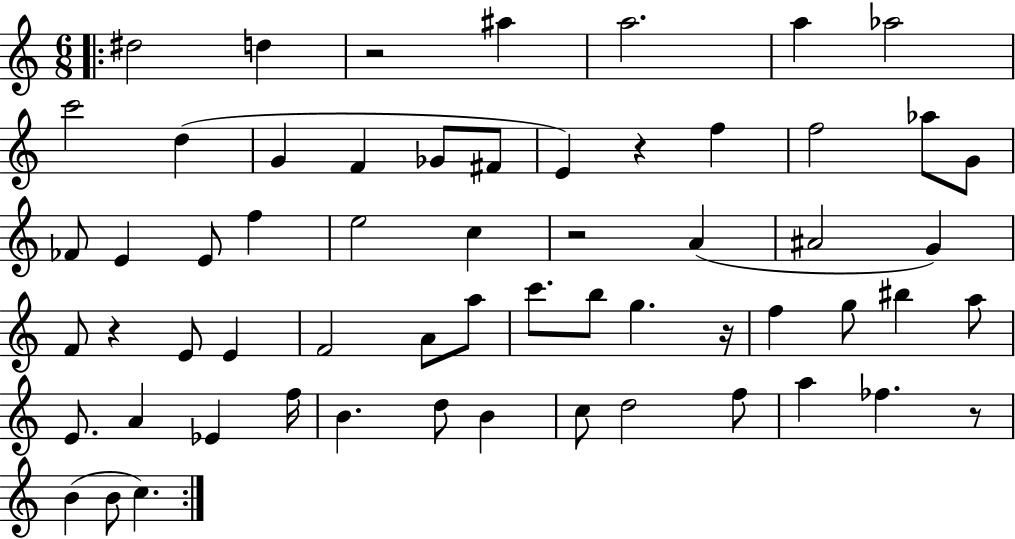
D#5/h D5/q R/h A#5/q A5/h. A5/q Ab5/h C6/h D5/q G4/q F4/q Gb4/e F#4/e E4/q R/q F5/q F5/h Ab5/e G4/e Fb4/e E4/q E4/e F5/q E5/h C5/q R/h A4/q A#4/h G4/q F4/e R/q E4/e E4/q F4/h A4/e A5/e C6/e. B5/e G5/q. R/s F5/q G5/e B#5/q A5/e E4/e. A4/q Eb4/q F5/s B4/q. D5/e B4/q C5/e D5/h F5/e A5/q Fb5/q. R/e B4/q B4/e C5/q.